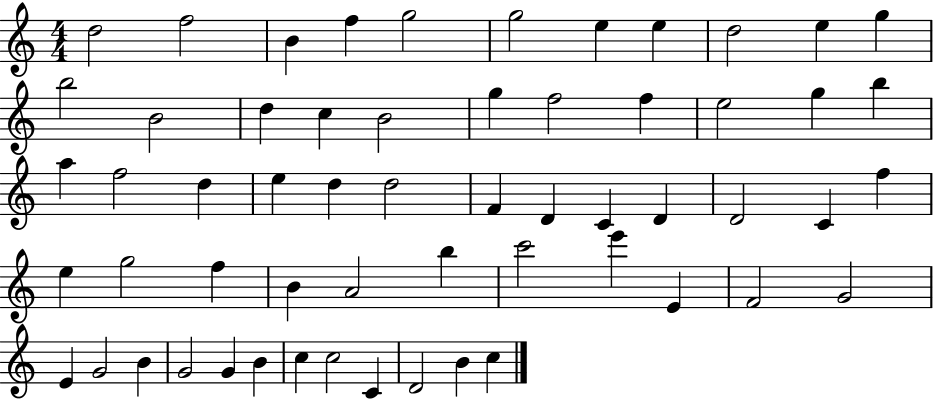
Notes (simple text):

D5/h F5/h B4/q F5/q G5/h G5/h E5/q E5/q D5/h E5/q G5/q B5/h B4/h D5/q C5/q B4/h G5/q F5/h F5/q E5/h G5/q B5/q A5/q F5/h D5/q E5/q D5/q D5/h F4/q D4/q C4/q D4/q D4/h C4/q F5/q E5/q G5/h F5/q B4/q A4/h B5/q C6/h E6/q E4/q F4/h G4/h E4/q G4/h B4/q G4/h G4/q B4/q C5/q C5/h C4/q D4/h B4/q C5/q